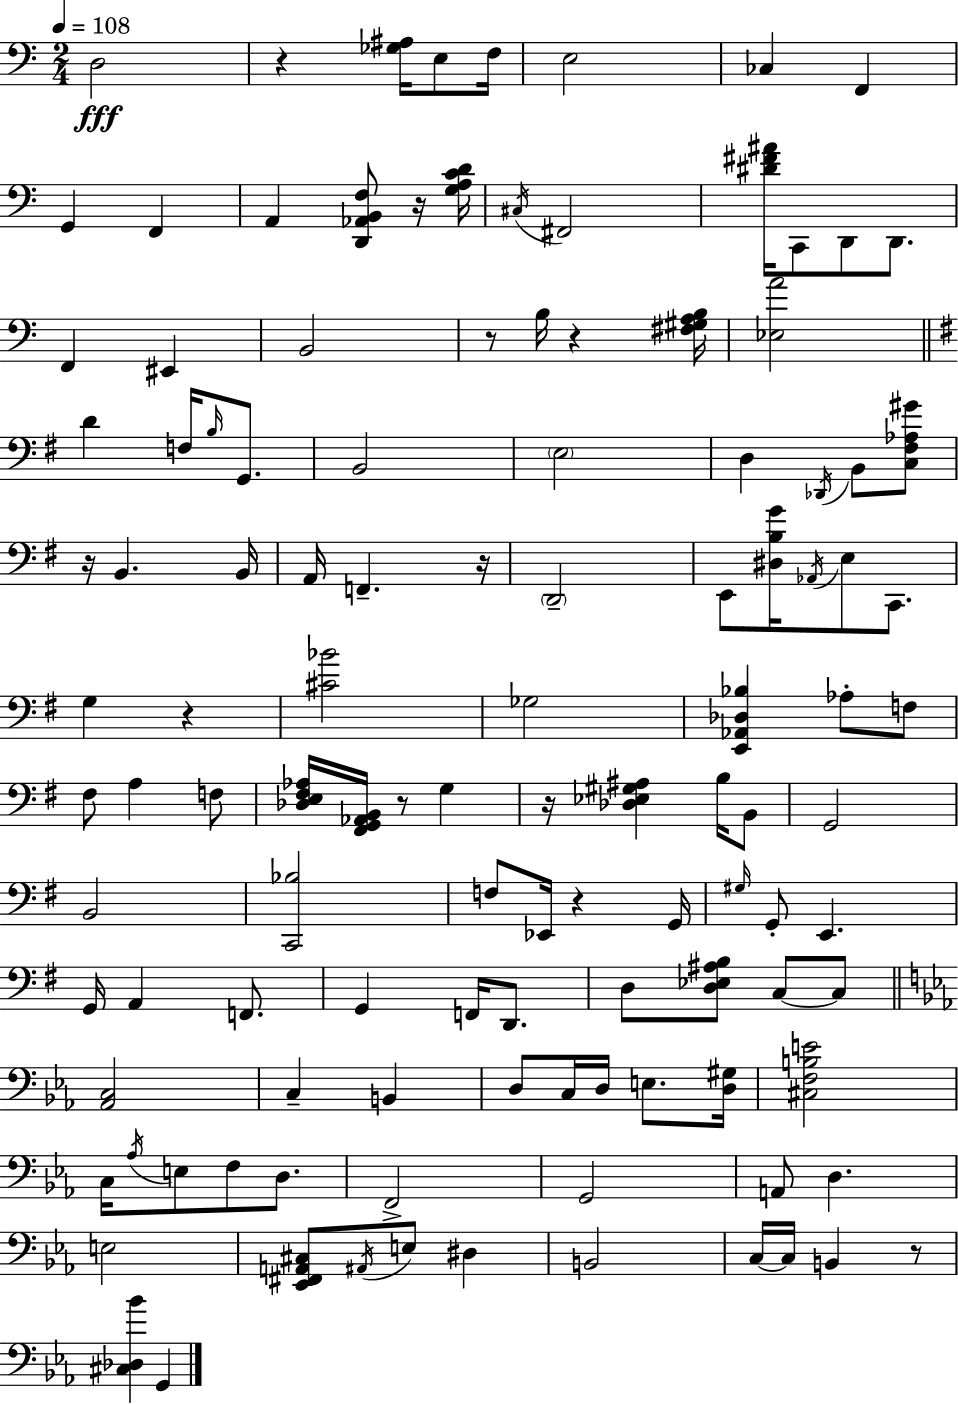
D3/h R/q [Gb3,A#3]/s E3/e F3/s E3/h Cb3/q F2/q G2/q F2/q A2/q [D2,Ab2,B2,F3]/e R/s [G3,A3,C4,D4]/s {C#3/s} F#2/h [D#4,F#4,A#4]/s C2/e D2/e D2/e. F2/q E#2/q B2/h R/e B3/s R/q [F#3,G#3,A3,B3]/s [Eb3,A4]/h D4/q F3/s {B3/s} G2/e. B2/h E3/h D3/q {Db2/s} B2/e [C3,F#3,Ab3,G#4]/e R/s B2/q. B2/s A2/s F2/q. R/s D2/h E2/e [D#3,B3,G4]/s {Ab2/s} E3/e C2/e. G3/q R/q [C#4,Bb4]/h Gb3/h [E2,Ab2,Db3,Bb3]/q Ab3/e F3/e F#3/e A3/q F3/e [Db3,E3,F#3,Ab3]/s [F#2,G2,Ab2,B2]/s R/e G3/q R/s [Db3,Eb3,G#3,A#3]/q B3/s B2/e G2/h B2/h [C2,Bb3]/h F3/e Eb2/s R/q G2/s {G#3/s} G2/e E2/q. G2/s A2/q F2/e. G2/q F2/s D2/e. D3/e [D3,Eb3,A#3,B3]/e C3/e C3/e [Ab2,C3]/h C3/q B2/q D3/e C3/s D3/s E3/e. [D3,G#3]/s [C#3,F3,B3,E4]/h C3/s {Ab3/s} E3/e F3/e D3/e. F2/h G2/h A2/e D3/q. E3/h [Eb2,F#2,A2,C#3]/e {A#2/s} E3/e D#3/q B2/h C3/s C3/s B2/q R/e [C#3,Db3,Bb4]/q G2/q